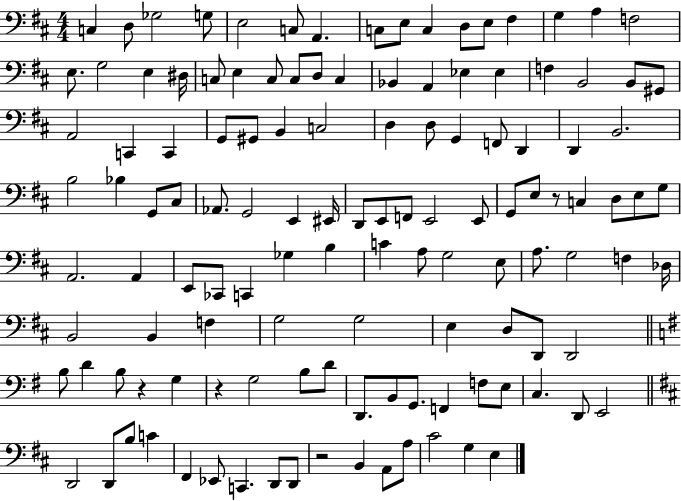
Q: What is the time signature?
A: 4/4